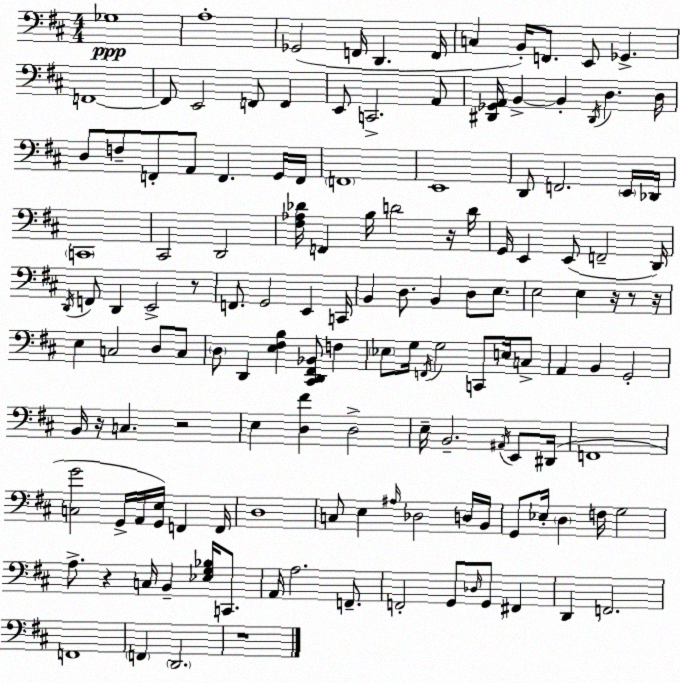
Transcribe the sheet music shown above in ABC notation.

X:1
T:
M:4/4
L:1/8
K:D clef=bass
!ppp!_G,8 | .A,8 | (_G,,4 =F,,/2 D,,3 =F,,/2 | =C,2 .B,,/2) =F,,3/2 E,, !accent!_G,,3 |
=F,,8- | =F,, E,,4 =F,, =F,,2 | E,, !accent!=C,,6 A,, | [^D,,_G,,A,,]/2 !accent!B,,2- .B,,2 {/^D,,/2} =D,3 =D,/2 |
D, !tenuto!=F, .=F,, A,, =F,,3 G,,/2 =F,,/2 | =F,,8 | E,,8 | D,, =F,,6 E,,/2 _D,,/2 |
=C,,8 | C,,4 D,,4 | [F,_A,_D]/2 =F,,2 B,/2 =D4 z/2 =D/2 | G,,/2 E,,2 (E,, !tenuto!=F,,4 D,,/2) |
{/D,,/2} =F,, D,,2 !accent!E,,4 z | =F,,3/2 G,,4 E,,2 =C,,/2 | B,,2 D,3/2 B,,2 D, E,3/2 | E,4 E,2 z/2 z z/2 |
E,2 =C,4 D, =C, | D, D,,2 [E,F,B,]2 [C,,D,,F,,_B,,] =F,2 | _E, G,/2 {/=F,,/2} G,4 =C,, =E,/2 !accent!=C, | A,,2 B,,2 .G,,4 |
B,,/2 z/2 =C,3 z4 | E,2 [D,F]2 !accent!D,4 | !tenuto!E,/2 !tenuto!B,,6 {/^A,,/2} E,, (^D,,/2 | =F,,8 |
[=C,G]4 !accent!G,,/2 A,,/2 [G,,E,]/2) =F,,2 =F,,/2 | D,8 | =C, E,2 {^A,/2} _D,4 =D,/2 B,,/2 | G,, ._E,/2 D,2 =F,/2 G,4 |
!accent!A,3/2 z2 =C,/2 !tenuto!B,,2 [_E,G,_B,]/2 =C,,3/2 | A,,/2 A,6 !tenuto!=F,,3/2 | .=F,,4 G,, {_D,/2} G,, ^F,,2 | D,,2 =F,,6 |
=F,,8 | =F,,2 D,,6 | z8 |]